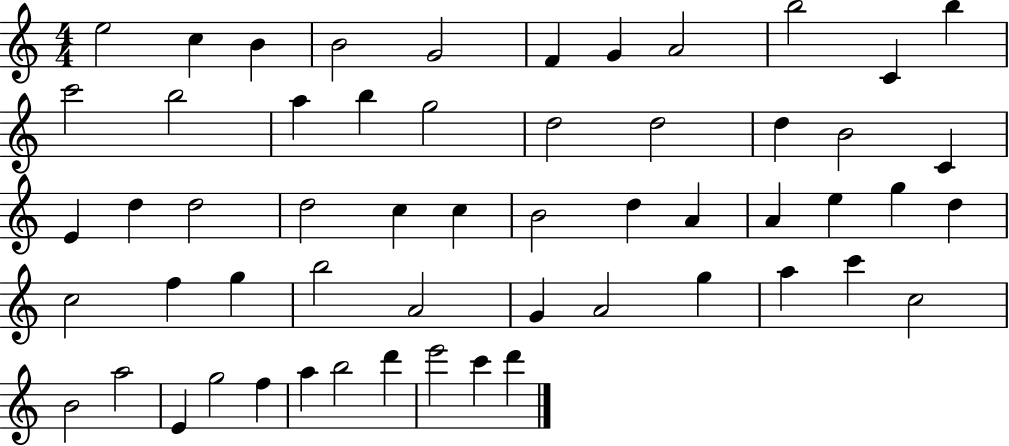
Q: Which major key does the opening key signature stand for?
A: C major